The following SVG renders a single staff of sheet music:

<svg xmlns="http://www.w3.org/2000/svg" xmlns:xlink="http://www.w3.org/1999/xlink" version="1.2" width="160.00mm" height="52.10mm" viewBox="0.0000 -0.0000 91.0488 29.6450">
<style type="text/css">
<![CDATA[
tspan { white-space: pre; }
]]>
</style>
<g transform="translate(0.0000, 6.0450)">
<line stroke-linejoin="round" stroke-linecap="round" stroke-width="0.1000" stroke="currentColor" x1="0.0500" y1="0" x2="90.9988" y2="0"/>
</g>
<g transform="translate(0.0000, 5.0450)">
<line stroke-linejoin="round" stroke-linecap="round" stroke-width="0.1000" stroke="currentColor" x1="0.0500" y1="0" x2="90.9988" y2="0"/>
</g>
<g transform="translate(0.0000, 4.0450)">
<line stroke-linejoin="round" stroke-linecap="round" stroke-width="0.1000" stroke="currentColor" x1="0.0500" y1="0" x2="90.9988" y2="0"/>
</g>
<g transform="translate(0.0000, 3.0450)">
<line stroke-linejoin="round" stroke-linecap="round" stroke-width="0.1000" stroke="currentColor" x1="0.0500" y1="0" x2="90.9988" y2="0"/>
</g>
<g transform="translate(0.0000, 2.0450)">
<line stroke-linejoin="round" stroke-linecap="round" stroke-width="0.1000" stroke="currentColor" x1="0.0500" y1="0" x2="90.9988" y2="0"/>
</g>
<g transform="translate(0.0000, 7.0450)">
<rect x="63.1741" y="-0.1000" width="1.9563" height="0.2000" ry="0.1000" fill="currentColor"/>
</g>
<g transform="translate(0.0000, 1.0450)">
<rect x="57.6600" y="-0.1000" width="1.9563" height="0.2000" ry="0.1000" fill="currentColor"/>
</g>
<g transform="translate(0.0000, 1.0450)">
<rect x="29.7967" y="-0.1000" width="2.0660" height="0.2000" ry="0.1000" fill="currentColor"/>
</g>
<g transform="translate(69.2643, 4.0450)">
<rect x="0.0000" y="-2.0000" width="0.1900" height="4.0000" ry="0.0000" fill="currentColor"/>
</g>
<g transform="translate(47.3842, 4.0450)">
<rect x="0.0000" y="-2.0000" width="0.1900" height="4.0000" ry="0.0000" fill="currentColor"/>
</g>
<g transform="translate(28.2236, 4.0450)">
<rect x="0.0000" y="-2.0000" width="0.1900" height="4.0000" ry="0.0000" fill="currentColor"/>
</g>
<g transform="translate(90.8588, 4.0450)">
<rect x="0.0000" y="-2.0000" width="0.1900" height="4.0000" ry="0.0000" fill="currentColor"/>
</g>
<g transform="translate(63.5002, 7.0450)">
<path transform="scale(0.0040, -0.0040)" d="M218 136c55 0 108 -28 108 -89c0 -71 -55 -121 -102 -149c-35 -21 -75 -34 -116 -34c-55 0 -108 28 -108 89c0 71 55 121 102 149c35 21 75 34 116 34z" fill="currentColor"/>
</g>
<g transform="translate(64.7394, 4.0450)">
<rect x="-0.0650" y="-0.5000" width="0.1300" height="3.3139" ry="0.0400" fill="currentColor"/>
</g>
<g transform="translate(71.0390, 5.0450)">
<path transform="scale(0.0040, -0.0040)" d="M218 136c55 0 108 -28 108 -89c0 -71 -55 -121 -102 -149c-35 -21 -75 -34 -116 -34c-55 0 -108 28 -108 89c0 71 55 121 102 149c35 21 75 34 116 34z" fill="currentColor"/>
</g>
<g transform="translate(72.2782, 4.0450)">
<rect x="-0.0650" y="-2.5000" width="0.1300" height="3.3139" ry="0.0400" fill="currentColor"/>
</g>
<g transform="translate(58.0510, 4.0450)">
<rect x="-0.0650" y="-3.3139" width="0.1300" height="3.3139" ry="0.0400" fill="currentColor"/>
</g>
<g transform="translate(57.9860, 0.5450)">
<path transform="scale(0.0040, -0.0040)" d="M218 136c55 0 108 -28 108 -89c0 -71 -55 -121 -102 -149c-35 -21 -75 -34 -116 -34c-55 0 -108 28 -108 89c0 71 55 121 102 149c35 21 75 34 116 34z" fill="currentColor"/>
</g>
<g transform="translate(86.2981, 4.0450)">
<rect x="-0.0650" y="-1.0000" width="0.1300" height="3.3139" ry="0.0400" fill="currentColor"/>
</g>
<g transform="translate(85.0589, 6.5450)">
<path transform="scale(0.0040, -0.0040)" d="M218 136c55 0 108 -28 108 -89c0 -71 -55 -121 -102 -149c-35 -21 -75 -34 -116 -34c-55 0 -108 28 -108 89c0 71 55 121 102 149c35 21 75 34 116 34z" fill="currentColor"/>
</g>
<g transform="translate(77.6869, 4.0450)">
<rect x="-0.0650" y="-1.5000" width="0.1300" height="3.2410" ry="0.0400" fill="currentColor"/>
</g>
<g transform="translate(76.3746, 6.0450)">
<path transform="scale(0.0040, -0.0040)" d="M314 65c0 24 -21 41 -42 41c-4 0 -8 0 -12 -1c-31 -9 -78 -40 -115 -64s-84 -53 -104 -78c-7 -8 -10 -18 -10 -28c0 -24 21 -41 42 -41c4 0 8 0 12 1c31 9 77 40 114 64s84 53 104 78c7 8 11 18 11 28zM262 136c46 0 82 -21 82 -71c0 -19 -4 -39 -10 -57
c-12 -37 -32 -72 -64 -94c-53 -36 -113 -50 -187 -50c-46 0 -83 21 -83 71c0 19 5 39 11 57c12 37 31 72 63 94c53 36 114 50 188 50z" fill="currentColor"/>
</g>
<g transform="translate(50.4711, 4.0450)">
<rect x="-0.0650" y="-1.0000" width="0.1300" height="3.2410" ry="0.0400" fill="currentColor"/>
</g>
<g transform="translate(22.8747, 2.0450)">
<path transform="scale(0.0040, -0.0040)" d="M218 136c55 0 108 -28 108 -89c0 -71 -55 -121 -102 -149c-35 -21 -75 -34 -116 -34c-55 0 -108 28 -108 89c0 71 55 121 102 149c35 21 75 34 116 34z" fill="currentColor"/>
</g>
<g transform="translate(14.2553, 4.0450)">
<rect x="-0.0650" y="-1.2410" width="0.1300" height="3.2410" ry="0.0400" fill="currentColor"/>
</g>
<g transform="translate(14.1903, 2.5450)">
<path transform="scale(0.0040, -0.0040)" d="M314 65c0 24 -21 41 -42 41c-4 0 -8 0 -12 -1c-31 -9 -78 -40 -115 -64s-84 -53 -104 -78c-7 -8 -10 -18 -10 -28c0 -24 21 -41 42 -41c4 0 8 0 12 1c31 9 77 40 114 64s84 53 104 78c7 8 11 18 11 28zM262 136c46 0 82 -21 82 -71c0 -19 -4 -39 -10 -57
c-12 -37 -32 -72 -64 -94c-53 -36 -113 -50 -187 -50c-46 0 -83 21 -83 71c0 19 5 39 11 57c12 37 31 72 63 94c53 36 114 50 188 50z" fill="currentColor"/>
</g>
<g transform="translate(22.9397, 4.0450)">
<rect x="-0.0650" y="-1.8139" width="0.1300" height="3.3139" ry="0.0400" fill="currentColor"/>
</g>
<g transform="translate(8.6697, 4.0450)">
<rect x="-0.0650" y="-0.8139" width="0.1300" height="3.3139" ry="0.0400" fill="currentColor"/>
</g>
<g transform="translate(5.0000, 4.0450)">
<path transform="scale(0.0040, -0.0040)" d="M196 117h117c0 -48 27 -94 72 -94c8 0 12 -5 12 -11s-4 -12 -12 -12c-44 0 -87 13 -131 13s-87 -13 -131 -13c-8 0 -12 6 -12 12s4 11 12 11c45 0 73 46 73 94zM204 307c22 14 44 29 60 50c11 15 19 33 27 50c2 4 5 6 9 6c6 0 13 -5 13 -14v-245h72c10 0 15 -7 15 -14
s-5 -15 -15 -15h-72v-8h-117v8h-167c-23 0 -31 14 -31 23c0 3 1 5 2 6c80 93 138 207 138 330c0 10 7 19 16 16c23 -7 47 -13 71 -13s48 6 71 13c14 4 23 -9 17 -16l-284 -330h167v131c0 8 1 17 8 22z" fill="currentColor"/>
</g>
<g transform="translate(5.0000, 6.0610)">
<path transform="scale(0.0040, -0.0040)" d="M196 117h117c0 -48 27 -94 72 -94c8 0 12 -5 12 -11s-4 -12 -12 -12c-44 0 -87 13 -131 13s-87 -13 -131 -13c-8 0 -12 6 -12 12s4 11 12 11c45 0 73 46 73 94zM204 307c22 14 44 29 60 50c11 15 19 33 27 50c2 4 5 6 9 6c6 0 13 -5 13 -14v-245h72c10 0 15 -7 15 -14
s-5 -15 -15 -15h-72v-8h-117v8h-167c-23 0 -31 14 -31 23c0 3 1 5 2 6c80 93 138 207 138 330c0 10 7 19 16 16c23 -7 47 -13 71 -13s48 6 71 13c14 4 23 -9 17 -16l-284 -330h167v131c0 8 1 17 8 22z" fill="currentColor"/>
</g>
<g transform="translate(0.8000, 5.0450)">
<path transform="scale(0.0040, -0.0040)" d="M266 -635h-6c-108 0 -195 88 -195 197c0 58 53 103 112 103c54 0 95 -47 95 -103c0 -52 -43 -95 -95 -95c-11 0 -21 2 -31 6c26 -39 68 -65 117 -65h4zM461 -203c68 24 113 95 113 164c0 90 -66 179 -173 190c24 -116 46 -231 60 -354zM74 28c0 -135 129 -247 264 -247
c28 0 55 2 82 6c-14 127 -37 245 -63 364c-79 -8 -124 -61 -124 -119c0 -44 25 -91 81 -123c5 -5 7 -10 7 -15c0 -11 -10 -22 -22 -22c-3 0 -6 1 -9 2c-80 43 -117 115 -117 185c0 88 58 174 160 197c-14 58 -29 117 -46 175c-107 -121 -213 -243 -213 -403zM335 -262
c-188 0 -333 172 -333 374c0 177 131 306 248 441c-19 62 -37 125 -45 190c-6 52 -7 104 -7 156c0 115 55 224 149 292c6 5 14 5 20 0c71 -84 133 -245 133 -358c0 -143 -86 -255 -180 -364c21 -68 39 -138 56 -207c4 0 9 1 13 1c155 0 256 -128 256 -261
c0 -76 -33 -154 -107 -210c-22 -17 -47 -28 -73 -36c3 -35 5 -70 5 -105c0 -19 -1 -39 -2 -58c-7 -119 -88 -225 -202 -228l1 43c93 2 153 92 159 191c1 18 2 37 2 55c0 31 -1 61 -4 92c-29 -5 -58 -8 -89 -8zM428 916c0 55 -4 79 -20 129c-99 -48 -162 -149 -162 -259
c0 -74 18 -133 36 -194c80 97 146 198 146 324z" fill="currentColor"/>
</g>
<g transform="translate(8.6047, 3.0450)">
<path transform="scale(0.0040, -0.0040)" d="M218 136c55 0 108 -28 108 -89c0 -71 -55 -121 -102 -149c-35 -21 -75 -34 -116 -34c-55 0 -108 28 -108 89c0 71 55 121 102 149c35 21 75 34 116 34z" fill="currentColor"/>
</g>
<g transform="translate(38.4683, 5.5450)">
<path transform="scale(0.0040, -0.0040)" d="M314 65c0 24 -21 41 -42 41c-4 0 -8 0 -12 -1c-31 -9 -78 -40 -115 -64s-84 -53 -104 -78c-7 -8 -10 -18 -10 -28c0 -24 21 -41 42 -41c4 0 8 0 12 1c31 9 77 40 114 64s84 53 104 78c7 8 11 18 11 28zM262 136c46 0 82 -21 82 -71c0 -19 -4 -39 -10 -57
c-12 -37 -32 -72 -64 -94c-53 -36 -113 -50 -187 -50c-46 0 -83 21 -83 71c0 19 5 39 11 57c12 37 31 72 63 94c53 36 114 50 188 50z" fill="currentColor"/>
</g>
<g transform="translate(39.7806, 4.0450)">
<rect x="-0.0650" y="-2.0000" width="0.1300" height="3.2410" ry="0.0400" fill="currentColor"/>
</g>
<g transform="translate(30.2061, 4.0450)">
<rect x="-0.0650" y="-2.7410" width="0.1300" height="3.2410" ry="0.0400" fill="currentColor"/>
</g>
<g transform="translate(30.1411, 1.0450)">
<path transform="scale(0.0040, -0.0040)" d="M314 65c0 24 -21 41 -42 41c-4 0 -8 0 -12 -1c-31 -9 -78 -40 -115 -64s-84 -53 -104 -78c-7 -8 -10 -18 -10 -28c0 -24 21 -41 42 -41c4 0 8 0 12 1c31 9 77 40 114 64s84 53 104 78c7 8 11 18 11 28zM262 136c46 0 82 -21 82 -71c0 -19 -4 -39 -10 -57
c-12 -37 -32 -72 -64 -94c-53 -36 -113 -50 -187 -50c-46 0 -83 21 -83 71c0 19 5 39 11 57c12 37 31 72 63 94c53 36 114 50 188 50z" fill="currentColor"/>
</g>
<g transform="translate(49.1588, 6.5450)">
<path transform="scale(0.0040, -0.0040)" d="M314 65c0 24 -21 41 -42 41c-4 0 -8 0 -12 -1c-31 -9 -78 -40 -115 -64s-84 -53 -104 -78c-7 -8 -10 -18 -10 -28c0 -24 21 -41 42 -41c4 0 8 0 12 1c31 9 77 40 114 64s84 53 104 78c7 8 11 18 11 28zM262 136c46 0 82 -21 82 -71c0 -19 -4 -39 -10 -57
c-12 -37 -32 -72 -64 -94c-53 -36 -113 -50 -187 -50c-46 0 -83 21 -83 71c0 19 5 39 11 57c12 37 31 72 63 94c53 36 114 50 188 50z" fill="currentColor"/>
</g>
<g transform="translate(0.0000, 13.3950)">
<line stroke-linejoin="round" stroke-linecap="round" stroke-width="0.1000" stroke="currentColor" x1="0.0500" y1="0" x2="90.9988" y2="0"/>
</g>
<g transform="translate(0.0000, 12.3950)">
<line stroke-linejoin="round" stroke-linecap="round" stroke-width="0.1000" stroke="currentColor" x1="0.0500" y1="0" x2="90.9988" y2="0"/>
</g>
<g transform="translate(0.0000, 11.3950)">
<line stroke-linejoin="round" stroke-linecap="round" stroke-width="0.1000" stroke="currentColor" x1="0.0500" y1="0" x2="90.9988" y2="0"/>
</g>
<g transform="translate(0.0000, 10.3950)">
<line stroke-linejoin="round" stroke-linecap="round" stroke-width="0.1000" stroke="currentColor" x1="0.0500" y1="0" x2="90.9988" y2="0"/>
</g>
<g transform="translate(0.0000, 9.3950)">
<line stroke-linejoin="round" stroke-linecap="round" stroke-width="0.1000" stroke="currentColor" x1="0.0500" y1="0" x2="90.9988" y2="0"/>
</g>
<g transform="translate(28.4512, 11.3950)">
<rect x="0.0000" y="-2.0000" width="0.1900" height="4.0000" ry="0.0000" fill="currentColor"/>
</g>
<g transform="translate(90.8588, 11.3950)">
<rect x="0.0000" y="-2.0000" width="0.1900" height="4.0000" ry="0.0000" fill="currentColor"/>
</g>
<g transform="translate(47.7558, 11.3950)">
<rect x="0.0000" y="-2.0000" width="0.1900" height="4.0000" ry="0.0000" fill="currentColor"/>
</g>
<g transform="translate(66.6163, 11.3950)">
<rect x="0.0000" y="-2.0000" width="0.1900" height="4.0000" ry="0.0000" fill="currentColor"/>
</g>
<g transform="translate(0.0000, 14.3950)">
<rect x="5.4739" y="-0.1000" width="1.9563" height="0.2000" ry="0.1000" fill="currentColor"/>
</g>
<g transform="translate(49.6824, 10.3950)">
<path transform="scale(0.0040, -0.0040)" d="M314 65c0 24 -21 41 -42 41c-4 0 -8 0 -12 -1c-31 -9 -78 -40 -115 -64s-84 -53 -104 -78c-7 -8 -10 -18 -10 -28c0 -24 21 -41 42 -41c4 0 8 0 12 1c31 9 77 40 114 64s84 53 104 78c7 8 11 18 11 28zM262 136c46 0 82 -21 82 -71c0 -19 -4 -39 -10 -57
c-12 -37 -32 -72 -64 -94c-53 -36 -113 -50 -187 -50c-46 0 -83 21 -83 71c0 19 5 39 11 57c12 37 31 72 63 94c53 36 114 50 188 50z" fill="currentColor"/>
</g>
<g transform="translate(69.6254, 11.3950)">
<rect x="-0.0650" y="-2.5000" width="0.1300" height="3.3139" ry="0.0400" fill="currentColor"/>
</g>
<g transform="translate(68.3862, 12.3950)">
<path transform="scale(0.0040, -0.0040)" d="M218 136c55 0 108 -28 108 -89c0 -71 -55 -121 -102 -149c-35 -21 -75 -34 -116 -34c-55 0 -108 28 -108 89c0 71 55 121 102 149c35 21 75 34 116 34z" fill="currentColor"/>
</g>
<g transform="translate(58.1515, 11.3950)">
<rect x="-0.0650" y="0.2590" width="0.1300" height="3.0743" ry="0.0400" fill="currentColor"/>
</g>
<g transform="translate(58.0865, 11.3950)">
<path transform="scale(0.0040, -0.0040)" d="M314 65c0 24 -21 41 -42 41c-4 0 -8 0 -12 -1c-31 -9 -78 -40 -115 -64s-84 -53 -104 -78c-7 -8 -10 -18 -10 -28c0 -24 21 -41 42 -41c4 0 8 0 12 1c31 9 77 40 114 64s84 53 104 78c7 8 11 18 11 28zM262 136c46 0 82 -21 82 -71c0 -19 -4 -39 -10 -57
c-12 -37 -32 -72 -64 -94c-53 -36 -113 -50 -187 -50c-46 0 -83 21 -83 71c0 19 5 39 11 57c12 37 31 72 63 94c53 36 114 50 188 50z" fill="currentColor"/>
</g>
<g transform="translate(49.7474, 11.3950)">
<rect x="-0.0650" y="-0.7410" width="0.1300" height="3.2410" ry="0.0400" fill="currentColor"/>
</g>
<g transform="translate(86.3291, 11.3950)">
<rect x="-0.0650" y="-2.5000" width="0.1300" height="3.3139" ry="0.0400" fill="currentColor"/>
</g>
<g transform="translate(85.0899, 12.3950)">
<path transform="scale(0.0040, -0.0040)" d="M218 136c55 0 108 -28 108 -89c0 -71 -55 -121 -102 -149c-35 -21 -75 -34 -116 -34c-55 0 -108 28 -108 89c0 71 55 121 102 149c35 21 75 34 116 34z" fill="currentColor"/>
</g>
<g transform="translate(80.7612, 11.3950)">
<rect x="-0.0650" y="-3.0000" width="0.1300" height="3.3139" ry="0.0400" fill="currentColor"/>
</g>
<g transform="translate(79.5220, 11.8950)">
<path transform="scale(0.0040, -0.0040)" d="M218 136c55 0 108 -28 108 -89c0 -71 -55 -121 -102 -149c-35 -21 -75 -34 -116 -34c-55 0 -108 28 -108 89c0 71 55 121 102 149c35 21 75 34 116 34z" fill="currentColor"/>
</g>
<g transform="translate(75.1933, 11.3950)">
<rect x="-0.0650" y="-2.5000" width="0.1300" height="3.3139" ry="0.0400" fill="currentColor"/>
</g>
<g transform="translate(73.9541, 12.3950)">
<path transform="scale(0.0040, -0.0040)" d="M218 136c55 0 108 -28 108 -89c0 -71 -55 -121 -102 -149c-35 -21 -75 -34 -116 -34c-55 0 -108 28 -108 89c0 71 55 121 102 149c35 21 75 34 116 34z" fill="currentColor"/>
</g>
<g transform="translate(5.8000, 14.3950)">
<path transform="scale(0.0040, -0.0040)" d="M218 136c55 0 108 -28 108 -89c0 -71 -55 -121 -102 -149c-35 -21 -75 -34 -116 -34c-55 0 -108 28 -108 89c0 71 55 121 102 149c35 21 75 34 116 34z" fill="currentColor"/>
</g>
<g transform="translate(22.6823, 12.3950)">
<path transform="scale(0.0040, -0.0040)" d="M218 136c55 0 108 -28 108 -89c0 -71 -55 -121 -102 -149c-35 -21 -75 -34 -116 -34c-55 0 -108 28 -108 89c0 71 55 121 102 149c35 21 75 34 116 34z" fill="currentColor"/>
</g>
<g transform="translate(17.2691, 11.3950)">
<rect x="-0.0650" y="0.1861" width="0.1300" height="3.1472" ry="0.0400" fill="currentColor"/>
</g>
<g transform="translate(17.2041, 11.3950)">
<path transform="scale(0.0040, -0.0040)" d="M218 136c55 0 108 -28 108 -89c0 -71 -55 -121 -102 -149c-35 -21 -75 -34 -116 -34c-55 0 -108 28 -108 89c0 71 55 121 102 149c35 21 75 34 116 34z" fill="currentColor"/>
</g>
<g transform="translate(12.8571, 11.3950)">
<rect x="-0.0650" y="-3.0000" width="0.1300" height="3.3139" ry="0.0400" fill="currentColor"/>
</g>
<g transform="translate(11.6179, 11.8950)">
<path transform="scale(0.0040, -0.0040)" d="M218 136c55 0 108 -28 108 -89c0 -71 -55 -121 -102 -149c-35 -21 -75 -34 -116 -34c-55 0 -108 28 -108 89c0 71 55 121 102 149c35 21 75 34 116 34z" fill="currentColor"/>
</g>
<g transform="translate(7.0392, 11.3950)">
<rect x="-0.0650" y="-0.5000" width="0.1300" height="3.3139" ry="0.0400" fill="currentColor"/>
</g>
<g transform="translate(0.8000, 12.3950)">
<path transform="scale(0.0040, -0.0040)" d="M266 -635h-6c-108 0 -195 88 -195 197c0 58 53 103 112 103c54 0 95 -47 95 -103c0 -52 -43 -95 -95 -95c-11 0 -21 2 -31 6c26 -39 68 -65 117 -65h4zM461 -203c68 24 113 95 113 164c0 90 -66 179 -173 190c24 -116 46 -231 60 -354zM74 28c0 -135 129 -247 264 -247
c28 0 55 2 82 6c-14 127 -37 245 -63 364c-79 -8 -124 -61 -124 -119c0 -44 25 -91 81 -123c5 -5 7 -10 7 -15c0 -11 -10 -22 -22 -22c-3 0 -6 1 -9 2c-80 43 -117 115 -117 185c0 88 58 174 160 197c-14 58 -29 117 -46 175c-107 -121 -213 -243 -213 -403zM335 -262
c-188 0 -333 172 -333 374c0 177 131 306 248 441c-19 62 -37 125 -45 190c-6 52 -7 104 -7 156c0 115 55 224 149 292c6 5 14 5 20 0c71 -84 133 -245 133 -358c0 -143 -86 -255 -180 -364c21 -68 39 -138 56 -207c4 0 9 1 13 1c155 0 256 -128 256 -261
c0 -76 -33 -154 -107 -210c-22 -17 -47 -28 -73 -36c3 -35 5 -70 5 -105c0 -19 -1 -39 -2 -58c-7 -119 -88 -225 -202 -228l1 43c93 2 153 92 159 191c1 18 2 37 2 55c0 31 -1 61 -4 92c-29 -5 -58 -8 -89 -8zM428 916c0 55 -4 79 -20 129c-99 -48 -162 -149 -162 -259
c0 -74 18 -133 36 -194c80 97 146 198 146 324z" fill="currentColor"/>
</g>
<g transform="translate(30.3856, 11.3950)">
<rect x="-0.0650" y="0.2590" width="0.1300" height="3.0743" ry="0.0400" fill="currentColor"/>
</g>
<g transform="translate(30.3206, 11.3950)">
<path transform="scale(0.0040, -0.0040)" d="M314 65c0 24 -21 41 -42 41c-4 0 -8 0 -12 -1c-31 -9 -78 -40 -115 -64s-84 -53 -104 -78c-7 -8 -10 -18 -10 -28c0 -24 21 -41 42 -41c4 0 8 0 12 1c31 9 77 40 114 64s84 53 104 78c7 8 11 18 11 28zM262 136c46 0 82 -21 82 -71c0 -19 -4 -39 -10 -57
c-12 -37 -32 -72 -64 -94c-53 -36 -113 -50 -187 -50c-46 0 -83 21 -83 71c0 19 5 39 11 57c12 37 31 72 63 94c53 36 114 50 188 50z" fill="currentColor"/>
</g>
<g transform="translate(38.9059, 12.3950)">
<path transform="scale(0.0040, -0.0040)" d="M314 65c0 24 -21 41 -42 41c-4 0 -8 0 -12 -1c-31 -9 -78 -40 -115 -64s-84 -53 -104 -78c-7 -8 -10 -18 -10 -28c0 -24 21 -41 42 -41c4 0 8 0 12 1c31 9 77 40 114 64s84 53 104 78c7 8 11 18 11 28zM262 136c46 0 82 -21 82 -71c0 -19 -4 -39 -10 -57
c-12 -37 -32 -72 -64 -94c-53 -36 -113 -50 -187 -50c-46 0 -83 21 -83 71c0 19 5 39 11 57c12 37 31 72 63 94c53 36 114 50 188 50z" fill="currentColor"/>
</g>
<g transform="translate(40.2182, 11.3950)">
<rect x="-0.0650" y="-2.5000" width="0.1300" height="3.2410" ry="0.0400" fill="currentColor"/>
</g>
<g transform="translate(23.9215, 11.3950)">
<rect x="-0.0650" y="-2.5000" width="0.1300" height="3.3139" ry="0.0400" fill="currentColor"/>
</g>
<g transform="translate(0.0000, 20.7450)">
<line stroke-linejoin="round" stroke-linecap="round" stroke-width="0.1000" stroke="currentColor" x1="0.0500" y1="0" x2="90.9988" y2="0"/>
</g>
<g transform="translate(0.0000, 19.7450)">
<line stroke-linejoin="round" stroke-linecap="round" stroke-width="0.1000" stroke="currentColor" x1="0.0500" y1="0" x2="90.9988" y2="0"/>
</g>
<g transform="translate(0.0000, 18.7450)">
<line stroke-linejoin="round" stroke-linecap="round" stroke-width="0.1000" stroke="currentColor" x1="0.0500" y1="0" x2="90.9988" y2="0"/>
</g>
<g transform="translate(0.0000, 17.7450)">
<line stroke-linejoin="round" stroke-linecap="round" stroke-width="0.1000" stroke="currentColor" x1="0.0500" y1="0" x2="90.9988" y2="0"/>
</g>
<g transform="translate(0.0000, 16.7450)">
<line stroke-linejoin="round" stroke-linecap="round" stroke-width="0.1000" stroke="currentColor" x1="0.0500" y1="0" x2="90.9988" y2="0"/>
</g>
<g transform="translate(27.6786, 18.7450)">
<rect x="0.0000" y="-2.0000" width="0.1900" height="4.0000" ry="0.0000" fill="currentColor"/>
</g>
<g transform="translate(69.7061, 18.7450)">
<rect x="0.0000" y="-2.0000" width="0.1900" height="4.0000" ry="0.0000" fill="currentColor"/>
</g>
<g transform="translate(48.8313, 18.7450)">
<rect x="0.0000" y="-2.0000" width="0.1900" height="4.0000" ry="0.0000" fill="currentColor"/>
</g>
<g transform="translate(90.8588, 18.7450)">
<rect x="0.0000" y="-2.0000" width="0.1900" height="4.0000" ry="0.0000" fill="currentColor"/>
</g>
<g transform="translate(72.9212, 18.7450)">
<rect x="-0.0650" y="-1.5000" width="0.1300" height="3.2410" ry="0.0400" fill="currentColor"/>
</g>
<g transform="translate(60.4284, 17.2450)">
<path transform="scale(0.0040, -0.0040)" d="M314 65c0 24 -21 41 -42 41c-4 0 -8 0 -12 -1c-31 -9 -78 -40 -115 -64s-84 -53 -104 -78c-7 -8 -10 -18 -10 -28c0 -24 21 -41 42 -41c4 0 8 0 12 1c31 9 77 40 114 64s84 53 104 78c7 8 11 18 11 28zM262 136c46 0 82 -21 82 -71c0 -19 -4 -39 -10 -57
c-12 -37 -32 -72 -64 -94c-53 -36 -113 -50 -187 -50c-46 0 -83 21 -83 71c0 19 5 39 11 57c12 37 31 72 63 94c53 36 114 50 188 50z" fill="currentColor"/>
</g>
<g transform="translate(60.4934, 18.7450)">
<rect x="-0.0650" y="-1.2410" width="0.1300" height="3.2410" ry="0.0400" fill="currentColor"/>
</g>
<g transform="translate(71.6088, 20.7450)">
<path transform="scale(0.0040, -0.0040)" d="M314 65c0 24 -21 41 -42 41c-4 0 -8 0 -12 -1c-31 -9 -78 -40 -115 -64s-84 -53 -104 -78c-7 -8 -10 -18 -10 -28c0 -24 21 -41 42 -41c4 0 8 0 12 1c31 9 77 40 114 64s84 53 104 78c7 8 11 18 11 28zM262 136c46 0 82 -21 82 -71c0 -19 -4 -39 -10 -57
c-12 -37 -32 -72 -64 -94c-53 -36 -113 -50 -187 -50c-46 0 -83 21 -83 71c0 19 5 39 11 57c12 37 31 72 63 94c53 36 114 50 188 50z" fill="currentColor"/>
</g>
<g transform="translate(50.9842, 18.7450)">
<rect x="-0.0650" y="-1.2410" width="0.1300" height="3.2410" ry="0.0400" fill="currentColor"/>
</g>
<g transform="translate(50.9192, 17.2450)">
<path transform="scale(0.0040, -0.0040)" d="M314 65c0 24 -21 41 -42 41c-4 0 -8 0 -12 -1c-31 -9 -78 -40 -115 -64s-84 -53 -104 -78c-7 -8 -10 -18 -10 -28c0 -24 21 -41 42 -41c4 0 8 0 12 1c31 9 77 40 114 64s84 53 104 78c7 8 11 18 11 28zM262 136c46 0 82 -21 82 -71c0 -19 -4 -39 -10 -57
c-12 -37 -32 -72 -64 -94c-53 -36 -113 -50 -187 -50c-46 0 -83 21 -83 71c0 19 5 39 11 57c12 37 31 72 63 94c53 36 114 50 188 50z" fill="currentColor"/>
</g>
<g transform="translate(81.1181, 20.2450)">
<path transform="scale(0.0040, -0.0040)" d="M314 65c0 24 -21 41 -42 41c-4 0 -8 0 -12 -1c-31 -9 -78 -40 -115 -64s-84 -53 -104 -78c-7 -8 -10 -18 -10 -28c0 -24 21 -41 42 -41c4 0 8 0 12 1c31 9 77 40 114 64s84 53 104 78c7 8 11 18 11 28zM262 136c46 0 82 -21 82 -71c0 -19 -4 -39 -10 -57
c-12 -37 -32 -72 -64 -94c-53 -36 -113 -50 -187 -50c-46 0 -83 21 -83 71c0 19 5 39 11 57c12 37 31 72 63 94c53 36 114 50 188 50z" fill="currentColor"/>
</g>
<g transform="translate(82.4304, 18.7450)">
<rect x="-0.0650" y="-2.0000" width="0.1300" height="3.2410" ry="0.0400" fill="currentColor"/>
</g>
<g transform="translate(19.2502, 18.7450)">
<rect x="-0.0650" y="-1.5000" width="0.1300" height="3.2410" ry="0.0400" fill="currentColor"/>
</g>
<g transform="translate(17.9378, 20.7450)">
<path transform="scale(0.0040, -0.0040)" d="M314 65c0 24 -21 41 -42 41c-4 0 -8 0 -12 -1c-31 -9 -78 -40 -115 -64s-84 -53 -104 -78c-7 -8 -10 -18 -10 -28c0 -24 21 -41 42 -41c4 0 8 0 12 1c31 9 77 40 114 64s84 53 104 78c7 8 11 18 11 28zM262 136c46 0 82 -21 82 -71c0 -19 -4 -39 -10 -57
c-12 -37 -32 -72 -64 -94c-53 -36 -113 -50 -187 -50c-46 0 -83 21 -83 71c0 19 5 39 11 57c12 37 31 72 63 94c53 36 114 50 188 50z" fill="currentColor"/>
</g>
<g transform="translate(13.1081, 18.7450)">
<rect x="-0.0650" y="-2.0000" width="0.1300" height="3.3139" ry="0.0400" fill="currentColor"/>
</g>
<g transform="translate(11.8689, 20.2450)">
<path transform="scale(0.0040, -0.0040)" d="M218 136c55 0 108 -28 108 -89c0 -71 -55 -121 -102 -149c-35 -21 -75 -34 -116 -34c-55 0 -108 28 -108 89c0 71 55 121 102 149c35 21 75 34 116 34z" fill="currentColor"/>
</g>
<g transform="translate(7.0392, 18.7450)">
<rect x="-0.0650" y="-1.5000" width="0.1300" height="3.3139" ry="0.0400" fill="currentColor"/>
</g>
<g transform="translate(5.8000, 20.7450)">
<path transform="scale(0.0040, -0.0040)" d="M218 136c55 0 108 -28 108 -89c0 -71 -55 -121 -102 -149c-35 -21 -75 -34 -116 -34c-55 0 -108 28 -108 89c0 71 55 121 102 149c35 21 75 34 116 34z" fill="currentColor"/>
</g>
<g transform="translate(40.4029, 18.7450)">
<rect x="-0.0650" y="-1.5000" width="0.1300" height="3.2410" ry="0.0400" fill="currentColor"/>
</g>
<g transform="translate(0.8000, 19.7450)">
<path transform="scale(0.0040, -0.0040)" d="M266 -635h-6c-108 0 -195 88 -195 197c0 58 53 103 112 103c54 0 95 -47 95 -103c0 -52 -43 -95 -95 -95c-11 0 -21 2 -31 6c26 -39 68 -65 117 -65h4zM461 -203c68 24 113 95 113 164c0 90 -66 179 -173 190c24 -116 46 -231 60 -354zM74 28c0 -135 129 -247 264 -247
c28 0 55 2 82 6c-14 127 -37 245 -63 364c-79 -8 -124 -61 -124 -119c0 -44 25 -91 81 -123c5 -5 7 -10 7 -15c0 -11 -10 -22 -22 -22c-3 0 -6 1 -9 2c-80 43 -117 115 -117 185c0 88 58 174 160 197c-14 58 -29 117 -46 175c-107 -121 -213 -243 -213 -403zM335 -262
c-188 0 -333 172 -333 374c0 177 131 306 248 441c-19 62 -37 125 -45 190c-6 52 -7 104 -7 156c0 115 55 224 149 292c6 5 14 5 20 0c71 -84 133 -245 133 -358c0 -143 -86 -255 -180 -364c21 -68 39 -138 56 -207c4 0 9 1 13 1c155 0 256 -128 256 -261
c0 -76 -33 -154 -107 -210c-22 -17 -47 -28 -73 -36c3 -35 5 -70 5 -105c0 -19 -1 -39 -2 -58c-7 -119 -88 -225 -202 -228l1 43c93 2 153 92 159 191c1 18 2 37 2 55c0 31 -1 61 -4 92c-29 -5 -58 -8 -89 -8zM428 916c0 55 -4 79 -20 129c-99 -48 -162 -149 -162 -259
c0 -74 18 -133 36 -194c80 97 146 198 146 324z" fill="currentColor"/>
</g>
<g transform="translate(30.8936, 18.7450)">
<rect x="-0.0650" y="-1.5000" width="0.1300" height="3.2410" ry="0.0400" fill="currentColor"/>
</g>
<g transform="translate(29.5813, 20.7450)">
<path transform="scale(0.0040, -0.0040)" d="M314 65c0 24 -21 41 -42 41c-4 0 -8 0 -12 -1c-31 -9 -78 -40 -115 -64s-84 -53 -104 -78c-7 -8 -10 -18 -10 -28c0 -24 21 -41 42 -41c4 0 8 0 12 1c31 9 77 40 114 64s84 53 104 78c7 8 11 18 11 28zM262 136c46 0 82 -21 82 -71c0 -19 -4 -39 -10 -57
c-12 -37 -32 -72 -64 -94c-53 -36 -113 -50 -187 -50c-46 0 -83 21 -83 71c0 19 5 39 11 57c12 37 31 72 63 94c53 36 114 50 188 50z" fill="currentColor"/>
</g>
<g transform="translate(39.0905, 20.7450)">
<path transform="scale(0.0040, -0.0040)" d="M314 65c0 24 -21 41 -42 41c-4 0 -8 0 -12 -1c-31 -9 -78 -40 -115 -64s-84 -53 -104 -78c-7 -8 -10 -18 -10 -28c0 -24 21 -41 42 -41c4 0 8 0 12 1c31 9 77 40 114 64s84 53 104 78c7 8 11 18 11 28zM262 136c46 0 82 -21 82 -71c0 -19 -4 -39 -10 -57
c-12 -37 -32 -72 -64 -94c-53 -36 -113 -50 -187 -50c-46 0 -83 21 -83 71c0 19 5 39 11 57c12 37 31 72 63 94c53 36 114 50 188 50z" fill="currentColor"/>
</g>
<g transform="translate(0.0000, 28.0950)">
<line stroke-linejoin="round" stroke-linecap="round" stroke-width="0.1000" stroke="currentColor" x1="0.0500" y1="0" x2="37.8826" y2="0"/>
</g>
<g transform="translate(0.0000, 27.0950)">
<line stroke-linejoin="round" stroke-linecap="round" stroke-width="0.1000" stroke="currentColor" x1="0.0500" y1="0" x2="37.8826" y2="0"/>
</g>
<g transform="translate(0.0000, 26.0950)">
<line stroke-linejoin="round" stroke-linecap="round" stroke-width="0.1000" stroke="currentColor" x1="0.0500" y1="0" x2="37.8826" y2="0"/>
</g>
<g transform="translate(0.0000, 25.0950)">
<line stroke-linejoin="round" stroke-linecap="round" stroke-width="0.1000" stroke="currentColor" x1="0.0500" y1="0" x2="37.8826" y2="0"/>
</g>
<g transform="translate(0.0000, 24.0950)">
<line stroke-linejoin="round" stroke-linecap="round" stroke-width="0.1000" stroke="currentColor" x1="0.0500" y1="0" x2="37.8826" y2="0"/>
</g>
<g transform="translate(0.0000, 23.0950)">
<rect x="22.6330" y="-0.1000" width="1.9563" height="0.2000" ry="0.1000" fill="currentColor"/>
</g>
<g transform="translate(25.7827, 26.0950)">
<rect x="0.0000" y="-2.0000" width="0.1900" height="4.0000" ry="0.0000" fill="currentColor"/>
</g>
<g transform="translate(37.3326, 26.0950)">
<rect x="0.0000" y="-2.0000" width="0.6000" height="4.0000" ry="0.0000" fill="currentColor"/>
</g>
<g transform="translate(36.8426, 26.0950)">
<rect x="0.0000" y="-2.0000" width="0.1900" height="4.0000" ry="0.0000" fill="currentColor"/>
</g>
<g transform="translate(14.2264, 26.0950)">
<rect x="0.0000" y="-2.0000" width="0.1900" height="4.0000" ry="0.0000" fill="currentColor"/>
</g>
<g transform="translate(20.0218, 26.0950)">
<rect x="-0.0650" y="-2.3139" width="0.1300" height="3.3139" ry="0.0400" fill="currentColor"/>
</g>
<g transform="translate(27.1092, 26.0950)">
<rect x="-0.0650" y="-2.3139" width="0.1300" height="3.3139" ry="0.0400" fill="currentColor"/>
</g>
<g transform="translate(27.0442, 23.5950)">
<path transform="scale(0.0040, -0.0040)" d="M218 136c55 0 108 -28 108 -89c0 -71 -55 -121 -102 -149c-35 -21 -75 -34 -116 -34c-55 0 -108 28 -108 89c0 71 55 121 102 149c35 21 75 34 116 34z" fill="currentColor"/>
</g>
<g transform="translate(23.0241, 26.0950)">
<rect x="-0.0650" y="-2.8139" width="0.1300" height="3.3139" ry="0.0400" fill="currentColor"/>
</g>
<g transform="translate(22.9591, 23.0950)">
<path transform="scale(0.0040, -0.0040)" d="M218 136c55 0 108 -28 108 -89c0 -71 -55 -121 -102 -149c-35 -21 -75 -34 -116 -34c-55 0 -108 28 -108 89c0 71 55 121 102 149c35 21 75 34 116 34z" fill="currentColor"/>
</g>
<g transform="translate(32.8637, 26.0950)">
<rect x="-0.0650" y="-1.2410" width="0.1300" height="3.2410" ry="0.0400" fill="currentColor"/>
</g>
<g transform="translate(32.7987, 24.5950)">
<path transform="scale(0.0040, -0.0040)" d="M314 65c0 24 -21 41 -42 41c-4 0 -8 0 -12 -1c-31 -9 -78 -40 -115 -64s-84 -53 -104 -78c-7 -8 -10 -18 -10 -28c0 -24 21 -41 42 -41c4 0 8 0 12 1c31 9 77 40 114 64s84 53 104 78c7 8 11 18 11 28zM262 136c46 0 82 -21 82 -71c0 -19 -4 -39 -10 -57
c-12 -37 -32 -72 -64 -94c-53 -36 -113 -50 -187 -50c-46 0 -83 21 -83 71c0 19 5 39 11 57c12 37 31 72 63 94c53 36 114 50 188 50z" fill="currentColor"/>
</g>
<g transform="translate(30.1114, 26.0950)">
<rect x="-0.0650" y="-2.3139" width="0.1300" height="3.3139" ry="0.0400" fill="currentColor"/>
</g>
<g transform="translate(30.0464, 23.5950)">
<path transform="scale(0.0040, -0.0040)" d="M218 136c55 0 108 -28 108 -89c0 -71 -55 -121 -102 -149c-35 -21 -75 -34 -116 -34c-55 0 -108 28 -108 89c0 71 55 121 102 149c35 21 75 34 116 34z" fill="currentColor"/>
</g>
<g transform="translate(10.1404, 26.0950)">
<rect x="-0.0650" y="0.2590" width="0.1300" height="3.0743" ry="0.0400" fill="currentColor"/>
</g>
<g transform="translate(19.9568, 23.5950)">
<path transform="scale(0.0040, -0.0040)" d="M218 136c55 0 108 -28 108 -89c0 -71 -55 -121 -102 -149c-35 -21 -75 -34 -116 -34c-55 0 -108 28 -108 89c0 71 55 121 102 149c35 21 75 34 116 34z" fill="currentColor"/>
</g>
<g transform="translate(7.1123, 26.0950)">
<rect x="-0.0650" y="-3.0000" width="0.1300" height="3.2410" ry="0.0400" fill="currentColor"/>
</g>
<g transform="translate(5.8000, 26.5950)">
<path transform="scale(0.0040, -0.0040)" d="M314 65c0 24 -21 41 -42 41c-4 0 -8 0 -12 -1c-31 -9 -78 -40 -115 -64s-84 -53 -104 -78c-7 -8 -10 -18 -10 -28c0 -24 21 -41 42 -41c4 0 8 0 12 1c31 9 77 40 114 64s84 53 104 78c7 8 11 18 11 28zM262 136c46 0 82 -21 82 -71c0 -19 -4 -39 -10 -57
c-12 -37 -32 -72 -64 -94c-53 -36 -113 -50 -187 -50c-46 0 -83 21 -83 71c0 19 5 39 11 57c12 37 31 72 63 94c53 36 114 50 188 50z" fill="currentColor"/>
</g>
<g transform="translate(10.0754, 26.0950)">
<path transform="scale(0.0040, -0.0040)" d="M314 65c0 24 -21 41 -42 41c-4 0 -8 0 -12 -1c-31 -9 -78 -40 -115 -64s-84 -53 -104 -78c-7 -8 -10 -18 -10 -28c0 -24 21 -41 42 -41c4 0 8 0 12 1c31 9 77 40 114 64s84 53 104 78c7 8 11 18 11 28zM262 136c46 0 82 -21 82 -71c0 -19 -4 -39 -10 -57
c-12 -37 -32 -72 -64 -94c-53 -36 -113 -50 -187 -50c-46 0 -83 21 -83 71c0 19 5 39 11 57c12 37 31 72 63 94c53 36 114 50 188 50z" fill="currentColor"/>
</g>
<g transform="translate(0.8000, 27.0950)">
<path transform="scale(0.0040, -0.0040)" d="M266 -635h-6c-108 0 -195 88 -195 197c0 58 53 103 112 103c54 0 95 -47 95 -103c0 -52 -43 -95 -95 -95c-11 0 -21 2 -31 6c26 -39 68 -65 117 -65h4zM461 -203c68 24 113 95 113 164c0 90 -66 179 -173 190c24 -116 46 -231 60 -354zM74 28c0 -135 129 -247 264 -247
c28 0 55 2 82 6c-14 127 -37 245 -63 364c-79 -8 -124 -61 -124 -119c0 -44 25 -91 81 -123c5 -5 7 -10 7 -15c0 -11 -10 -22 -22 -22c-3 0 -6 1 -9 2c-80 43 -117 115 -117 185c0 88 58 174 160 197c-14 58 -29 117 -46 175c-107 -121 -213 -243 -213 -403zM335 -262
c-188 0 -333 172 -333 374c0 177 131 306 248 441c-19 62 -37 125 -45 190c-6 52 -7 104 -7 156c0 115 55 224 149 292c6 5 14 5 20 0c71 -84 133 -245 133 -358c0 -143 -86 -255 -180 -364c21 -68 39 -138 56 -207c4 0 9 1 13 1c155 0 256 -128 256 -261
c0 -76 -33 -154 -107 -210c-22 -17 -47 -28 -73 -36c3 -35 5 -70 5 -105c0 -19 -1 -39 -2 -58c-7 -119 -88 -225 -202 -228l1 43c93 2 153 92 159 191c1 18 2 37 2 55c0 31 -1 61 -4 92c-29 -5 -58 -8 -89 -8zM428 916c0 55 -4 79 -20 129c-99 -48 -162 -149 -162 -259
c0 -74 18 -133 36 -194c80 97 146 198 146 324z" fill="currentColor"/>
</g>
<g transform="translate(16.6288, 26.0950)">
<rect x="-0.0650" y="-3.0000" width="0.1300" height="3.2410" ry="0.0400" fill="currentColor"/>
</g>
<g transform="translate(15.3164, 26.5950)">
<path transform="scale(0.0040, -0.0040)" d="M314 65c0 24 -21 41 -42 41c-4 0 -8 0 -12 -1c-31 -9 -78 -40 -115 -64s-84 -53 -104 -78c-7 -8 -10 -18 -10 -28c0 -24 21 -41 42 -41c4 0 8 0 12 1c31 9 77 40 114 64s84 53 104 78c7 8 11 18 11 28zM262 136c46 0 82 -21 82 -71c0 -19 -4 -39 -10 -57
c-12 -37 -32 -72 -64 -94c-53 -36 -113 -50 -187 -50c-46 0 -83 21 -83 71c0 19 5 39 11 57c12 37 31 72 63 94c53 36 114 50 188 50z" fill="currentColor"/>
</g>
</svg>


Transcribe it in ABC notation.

X:1
T:
M:4/4
L:1/8
K:C
d2 e4 f2 | a4 F4 | D4 b2 C2 | G2 E4 D2 |
C2 A2 B2 G2 | B4 G4 | d4 B4 | G2 G2 A2 G2 |
E2 F2 E4 | E4 E4 | e4 e4 | E4 F4 |
A4 B4 | A4 g2 a2 | g2 g2 e4 |]